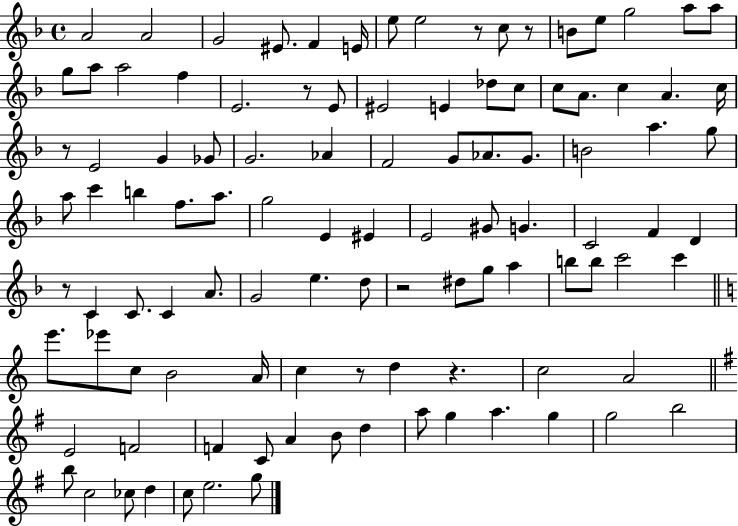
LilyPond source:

{
  \clef treble
  \time 4/4
  \defaultTimeSignature
  \key f \major
  a'2 a'2 | g'2 eis'8. f'4 e'16 | e''8 e''2 r8 c''8 r8 | b'8 e''8 g''2 a''8 a''8 | \break g''8 a''8 a''2 f''4 | e'2. r8 e'8 | eis'2 e'4 des''8 c''8 | c''8 a'8. c''4 a'4. c''16 | \break r8 e'2 g'4 ges'8 | g'2. aes'4 | f'2 g'8 aes'8. g'8. | b'2 a''4. g''8 | \break a''8 c'''4 b''4 f''8. a''8. | g''2 e'4 eis'4 | e'2 gis'8 g'4. | c'2 f'4 d'4 | \break r8 c'4 c'8. c'4 a'8. | g'2 e''4. d''8 | r2 dis''8 g''8 a''4 | b''8 b''8 c'''2 c'''4 | \break \bar "||" \break \key a \minor e'''8. ees'''8 c''8 b'2 a'16 | c''4 r8 d''4 r4. | c''2 a'2 | \bar "||" \break \key e \minor e'2 f'2 | f'4 c'8 a'4 b'8 d''4 | a''8 g''4 a''4. g''4 | g''2 b''2 | \break b''8 c''2 ces''8 d''4 | c''8 e''2. g''8 | \bar "|."
}